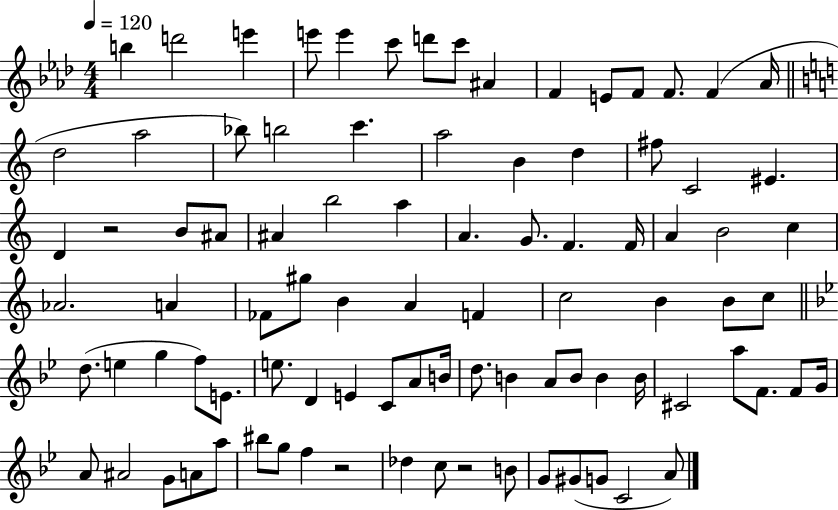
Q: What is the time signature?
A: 4/4